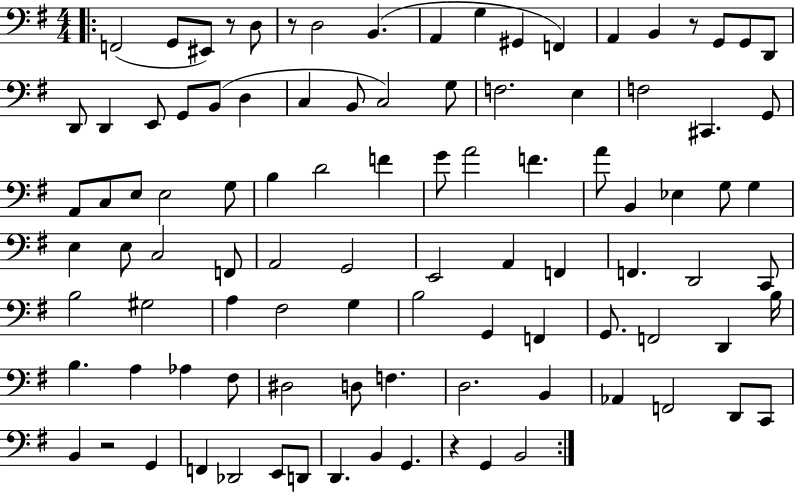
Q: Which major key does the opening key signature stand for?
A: G major